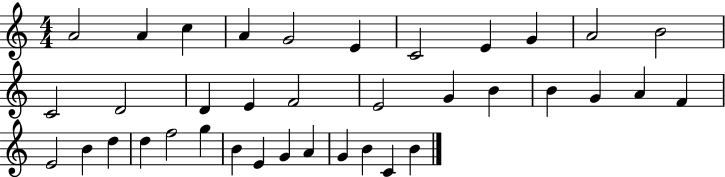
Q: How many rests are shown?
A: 0